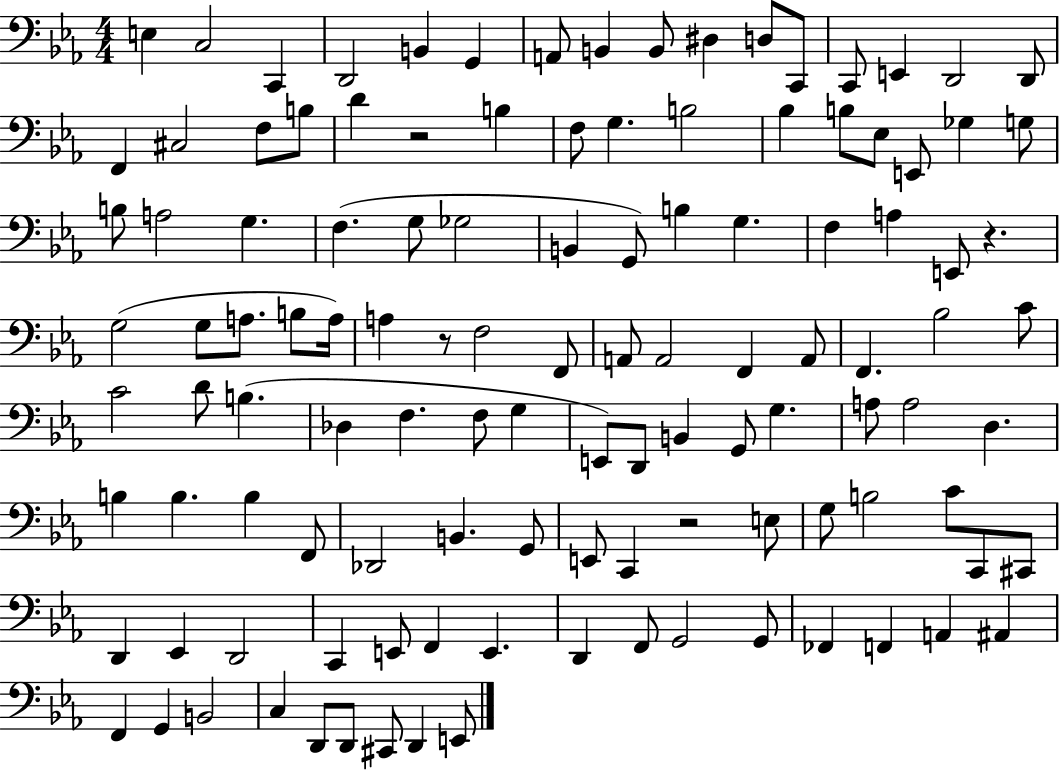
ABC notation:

X:1
T:
M:4/4
L:1/8
K:Eb clef=bass
=E,2 C,4 C,,2 | D,,4 =B,,2 G,,2 | =A,, =B,,2 =B,, ^D,2 =D, C,, | C,, =E,,2 D,,4 D,, |
F,,2 ^C,4 F, =B, | D2 z4 =B,2 | F, G,3 =B,4 | B,2 =B, E, =E,, _G,2 =G, |
=B, =A,4 G,3 | (F,3 G, _G,4 | =B,,2 G,,) =B,2 G,3 | F,2 =A,2 =E,, z3 |
(G,4 G, =A,3/2 =B, =A,/2) | =A,2 z F,4 F,, | =A,, =A,,4 F,,2 =A,, | F,,3 B,4 C |
C4 D (=B,3 | _D,2 F,3 F, G,2 | =E,,) D,, =B,,2 G,, G,3 | =A, =A,4 D,3 |
=B,2 =B,3 =B,2 F,, | _D,,4 =B,,3 G,, | =E,, C,,2 z4 =E, | G, =B,4 C C,, ^C,, |
D,,2 E,,2 D,,4 | C,,2 =E,, F,,2 =E,,3 | D,,2 F,, G,,4 G,, | _F,,2 =F,,2 =A,,2 ^A,,2 |
F,,2 G,,2 =B,,4 | C,2 D,, D,, ^C,, D,,2 =E,, |]